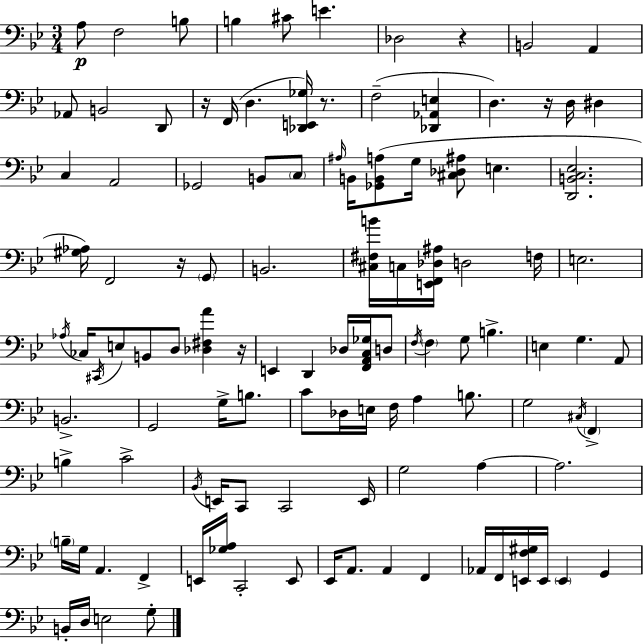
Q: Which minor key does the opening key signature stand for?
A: G minor